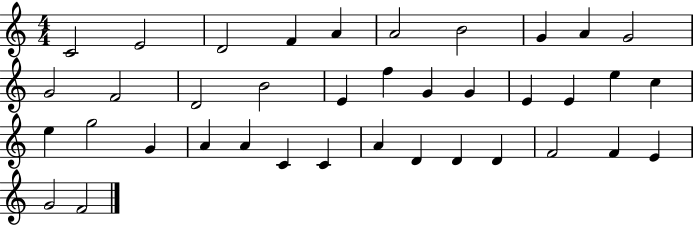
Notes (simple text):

C4/h E4/h D4/h F4/q A4/q A4/h B4/h G4/q A4/q G4/h G4/h F4/h D4/h B4/h E4/q F5/q G4/q G4/q E4/q E4/q E5/q C5/q E5/q G5/h G4/q A4/q A4/q C4/q C4/q A4/q D4/q D4/q D4/q F4/h F4/q E4/q G4/h F4/h